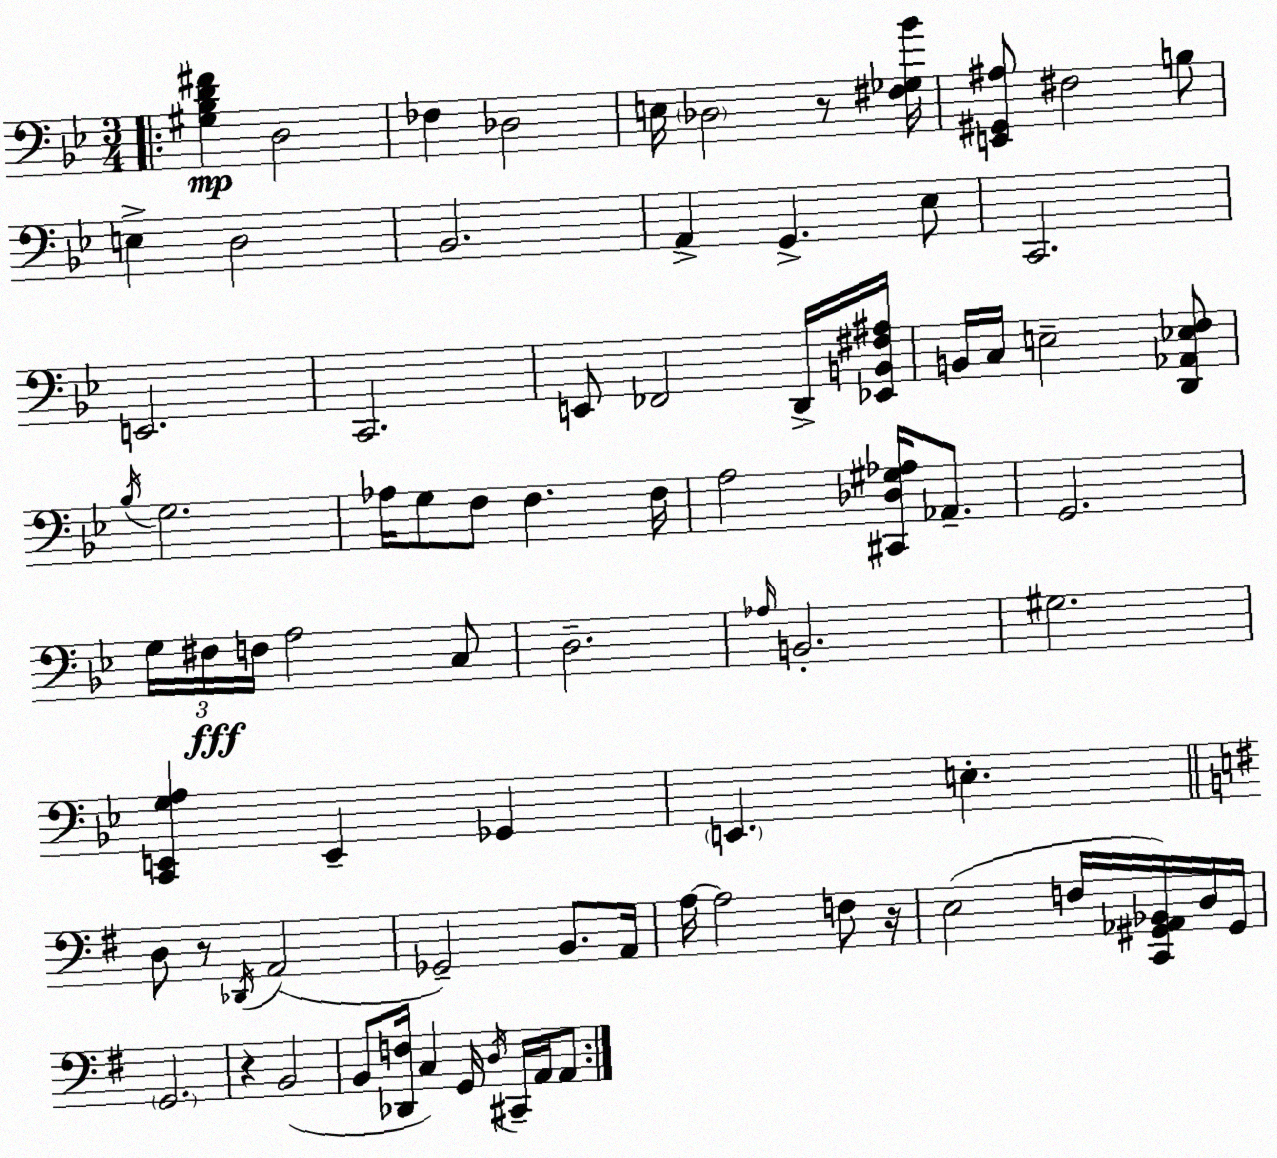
X:1
T:
M:3/4
L:1/8
K:Gm clef=bass
|: !mp![^G,B,D^F]2 D,4 | _F,2 _D,4 | =E,/2 _D,4 z [^F,_G,B]/2 | [=E,,^G,,^A,] ^F,4 =B, |
!accent!=E,2 D,4 | B,,6 | !accent!A,,2 !accent!G,,3 E, | C,,6 |
=E,,6 | C,,6 | =E,, _F,,4 !accent!D,,/2 [_E,,=B,,^F,^A,]/2 | =B,,/2 C,/2 !tenuto!=E,4 [D,,_A,,_E,F,] |
{/B,/2} G,6 | _A,/2 G, F, F,3 F,/2 | A,4 [^C,,_D,^G,_A,]/2 !tenuto!_A,,3/2 | G,,6 |
(3G,/2 !fff!^F,/2 =F,/2 A,4 C, | !tenuto!D,6 | {_A,/2} .=B,,6 | ^G,6 |
[C,,=E,,G,A,]2 !tenuto!=E,,2 _G,,2 | =E,,3 .=E,3 ||
K:Em clef=bass
D, z {/_D,,/2} (A,,4 | !tenuto!_G,,4) B,,3/2 A,,/2 | A,/2- A,4 =F, z/2 | (E,4 =F,/2 [C,,^G,,_A,,_B,,]/2) D,/2 ^G,,/2 |
G,,6 | z2 (B,,4 | B,, [_D,,=F,]/2 C,2) G,,/2 {/=D,/2} !tenuto!^C,,/2 A,,/2 A,, :|